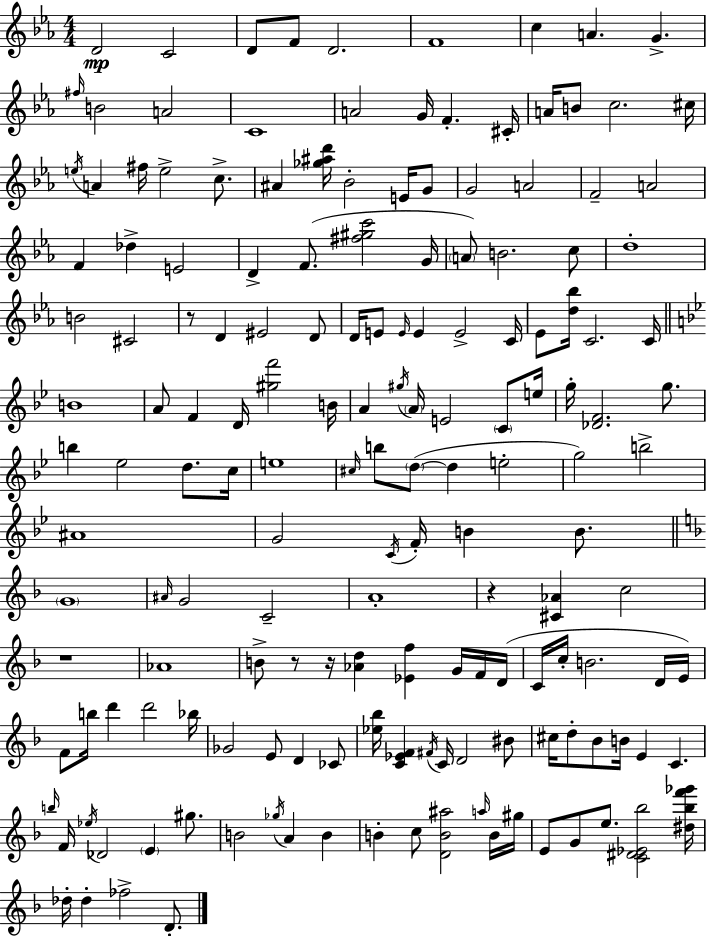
{
  \clef treble
  \numericTimeSignature
  \time 4/4
  \key ees \major
  d'2\mp c'2 | d'8 f'8 d'2. | f'1 | c''4 a'4. g'4.-> | \break \grace { fis''16 } b'2 a'2 | c'1 | a'2 g'16 f'4.-. cis'16-. | a'16 b'8 c''2. cis''16 | \break \acciaccatura { e''16 } a'4 fis''16 e''2-> c''8.-> | ais'4 <ges'' ais'' d'''>16 bes'2-. e'16 g'8 | g'2 a'2 | f'2-- a'2 | \break f'4 des''4-> e'2 | d'4-> f'8.( <fis'' gis'' c'''>2 g'16 | \parenthesize a'8) b'2. c''8 | d''1-. | \break b'2 cis'2 | r8 d'4 eis'2 d'8 | d'16 e'8 \grace { e'16 } e'4 e'2-> c'16 | ees'8 <d'' bes''>16 c'2. c'16 | \break \bar "||" \break \key g \minor b'1 | a'8 f'4 d'16 <gis'' f'''>2 b'16 | a'4 \acciaccatura { gis''16 } \parenthesize a'16 e'2 \parenthesize c'8 e''16 | g''16-. <des' f'>2. g''8. | \break b''4 ees''2 d''8. c''16 | e''1 | \grace { cis''16 } b''8 \parenthesize d''8~( d''4 e''2-. | g''2) b''2-> | \break ais'1 | g'2 \acciaccatura { c'16 } f'16-. b'4 b'8. | \bar "||" \break \key d \minor \parenthesize g'1 | \grace { ais'16 } g'2 c'2-- | a'1-. | r4 <cis' aes'>4 c''2 | \break r1 | aes'1 | b'8-> r8 r16 <aes' d''>4 <ees' f''>4 g'16 f'16 d'16( | c'16 c''16-. b'2. d'16 e'16) | \break f'8 b''16 d'''4 d'''2 bes''16 | ges'2 e'8 d'4 ces'8 | <ees'' bes''>16 <c' ees' f'>4 \acciaccatura { fis'16 } c'16 d'2 bis'8 | cis''16 d''8-. bes'8 b'16 e'4 c'4. | \break \grace { b''16 } f'16 \acciaccatura { ees''16 } des'2 \parenthesize e'4 gis''8. | b'2 \acciaccatura { ges''16 } a'4 b'4 | b'4-. c''8 <d' b' ais''>2 \grace { a''16 } b'16 gis''16 | e'8 g'8 e''8. <c' dis' ees' bes''>2 <dis'' bes'' f''' ges'''>16 | \break des''16-. des''4-. fes''2-> d'8.-. | \bar "|."
}